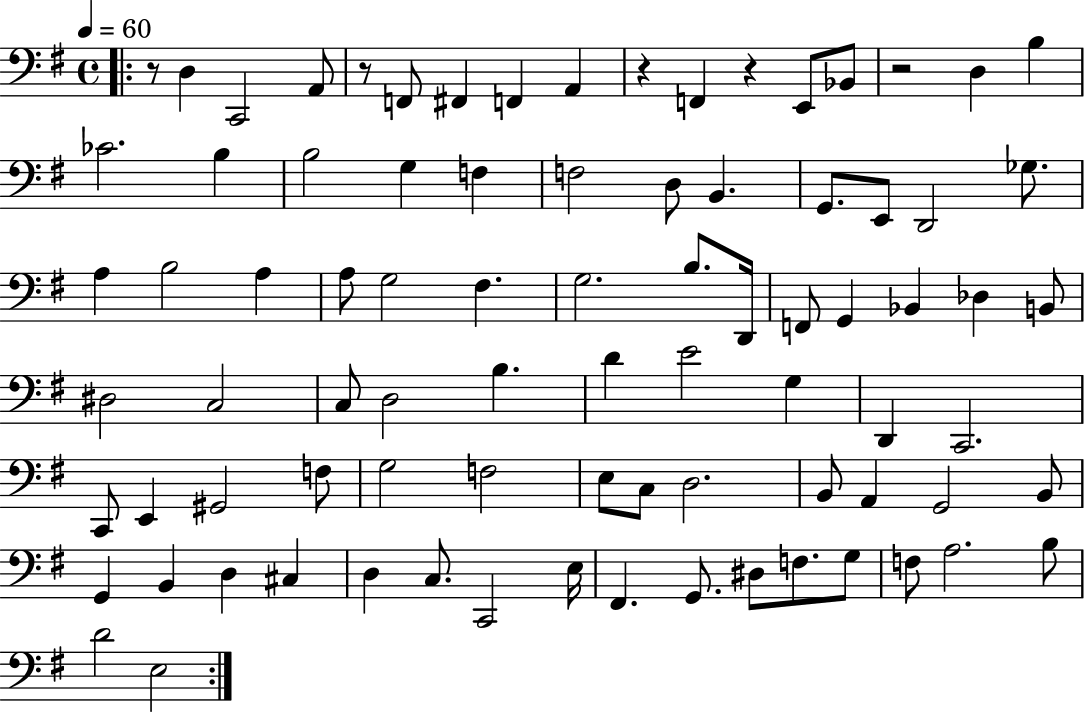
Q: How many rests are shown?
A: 5